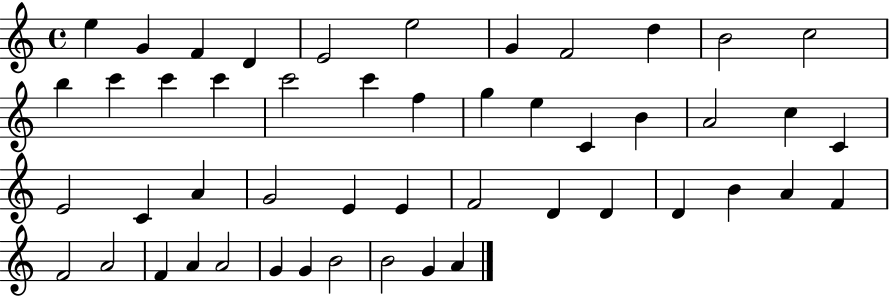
{
  \clef treble
  \time 4/4
  \defaultTimeSignature
  \key c \major
  e''4 g'4 f'4 d'4 | e'2 e''2 | g'4 f'2 d''4 | b'2 c''2 | \break b''4 c'''4 c'''4 c'''4 | c'''2 c'''4 f''4 | g''4 e''4 c'4 b'4 | a'2 c''4 c'4 | \break e'2 c'4 a'4 | g'2 e'4 e'4 | f'2 d'4 d'4 | d'4 b'4 a'4 f'4 | \break f'2 a'2 | f'4 a'4 a'2 | g'4 g'4 b'2 | b'2 g'4 a'4 | \break \bar "|."
}